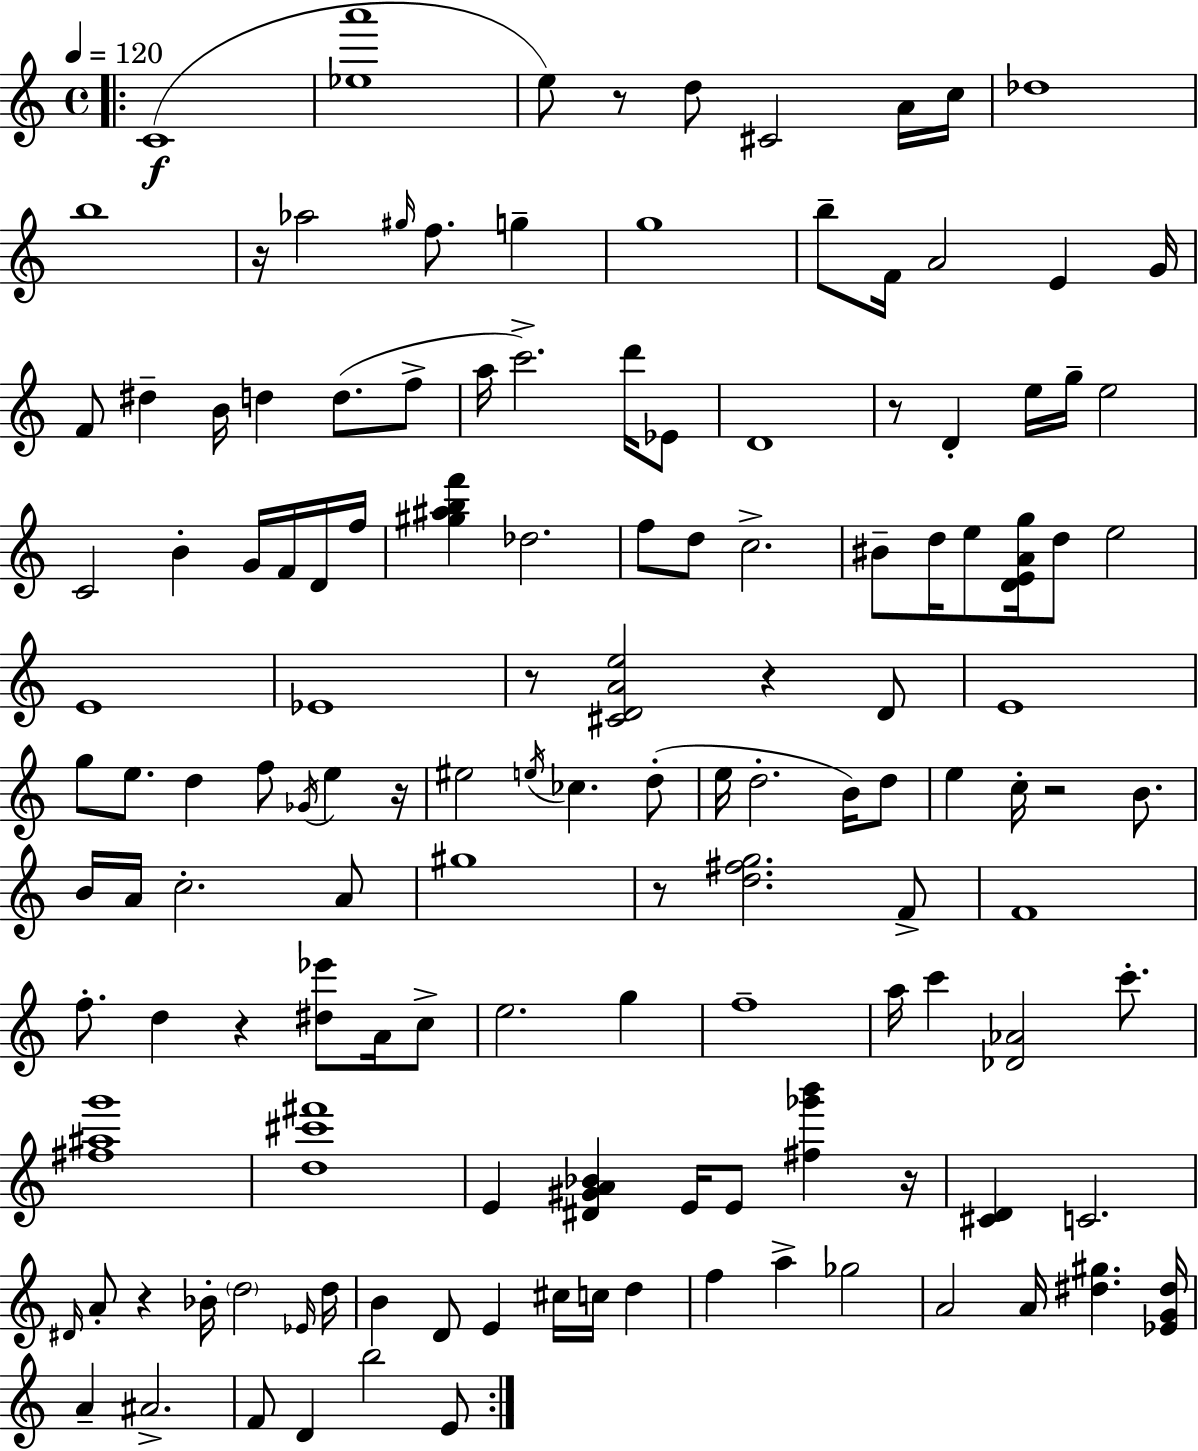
{
  \clef treble
  \time 4/4
  \defaultTimeSignature
  \key c \major
  \tempo 4 = 120
  \repeat volta 2 { \bar ".|:" c'1(\f | <ees'' a'''>1 | e''8) r8 d''8 cis'2 a'16 c''16 | des''1 | \break b''1 | r16 aes''2 \grace { gis''16 } f''8. g''4-- | g''1 | b''8-- f'16 a'2 e'4 g'16 | \break f'8 dis''4-- b'16 d''4 d''8.( f''8-> | a''16 c'''2.->) d'''16 ees'8 | d'1 | r8 d'4-. e''16 g''16-- e''2 | \break c'2 b'4-. g'16 f'16 d'16 f''16 | <gis'' ais'' b'' f'''>4 des''2. | f''8 d''8 c''2.-> | bis'8-- d''16 e''8 <d' e' a' g''>16 d''8 e''2 | \break e'1 | ees'1 | r8 <cis' d' a' e''>2 r4 d'8 | e'1 | \break g''8 e''8. d''4 f''8 \acciaccatura { ges'16 } e''4 r16 | eis''2 \acciaccatura { e''16 } ces''4. d''8-.( | e''16 d''2.-. b'16) d''8 | e''4 c''16-. r2 b'8. | \break b'16 a'16 c''2.-. a'8 | gis''1 | r8 <d'' fis'' g''>2. f'8-> | f'1 | \break f''8.-. d''4 r4 <dis'' ees'''>8 a'16 c''8-> | e''2. g''4 | f''1-- | a''16 c'''4 <des' aes'>2 c'''8.-. | \break <fis'' ais'' g'''>1 | <d'' cis''' fis'''>1 | e'4 <dis' gis' a' bes'>4 e'16 e'8 <fis'' ges''' b'''>4 r16 | <cis' d'>4 c'2. | \break \grace { dis'16 } a'8-. r4 bes'16-. \parenthesize d''2 \grace { ees'16 } d''16 | b'4 d'8 e'4 cis''16 c''16 d''4 | f''4 a''4-> ges''2 | a'2 a'16 <dis'' gis''>4. <ees' g' dis''>16 | \break a'4-- ais'2.-> | f'8 d'4 b''2 e'8 | }
}